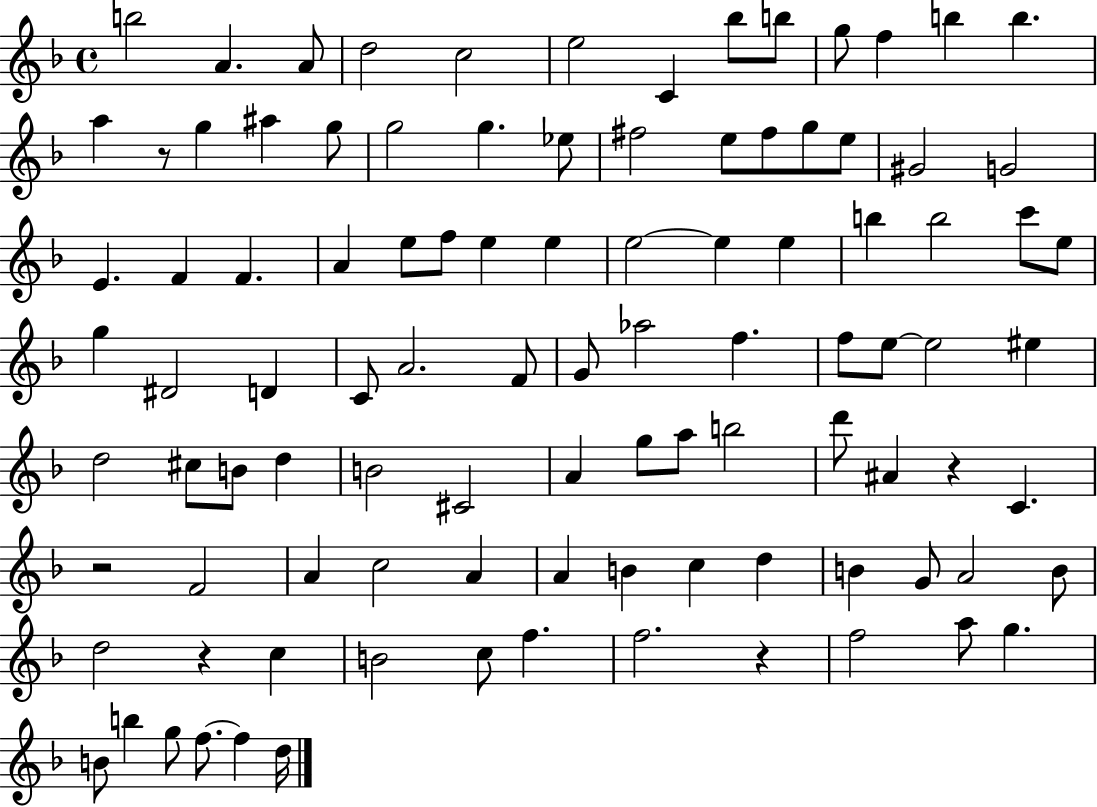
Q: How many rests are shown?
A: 5